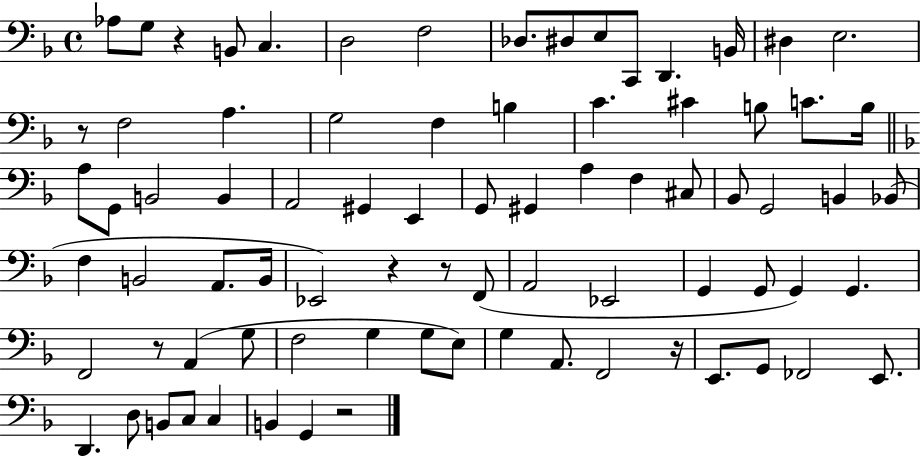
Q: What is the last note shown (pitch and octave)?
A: G2